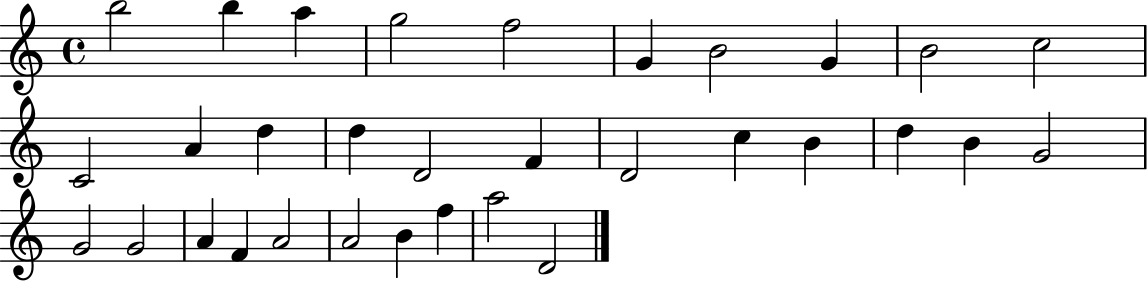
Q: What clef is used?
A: treble